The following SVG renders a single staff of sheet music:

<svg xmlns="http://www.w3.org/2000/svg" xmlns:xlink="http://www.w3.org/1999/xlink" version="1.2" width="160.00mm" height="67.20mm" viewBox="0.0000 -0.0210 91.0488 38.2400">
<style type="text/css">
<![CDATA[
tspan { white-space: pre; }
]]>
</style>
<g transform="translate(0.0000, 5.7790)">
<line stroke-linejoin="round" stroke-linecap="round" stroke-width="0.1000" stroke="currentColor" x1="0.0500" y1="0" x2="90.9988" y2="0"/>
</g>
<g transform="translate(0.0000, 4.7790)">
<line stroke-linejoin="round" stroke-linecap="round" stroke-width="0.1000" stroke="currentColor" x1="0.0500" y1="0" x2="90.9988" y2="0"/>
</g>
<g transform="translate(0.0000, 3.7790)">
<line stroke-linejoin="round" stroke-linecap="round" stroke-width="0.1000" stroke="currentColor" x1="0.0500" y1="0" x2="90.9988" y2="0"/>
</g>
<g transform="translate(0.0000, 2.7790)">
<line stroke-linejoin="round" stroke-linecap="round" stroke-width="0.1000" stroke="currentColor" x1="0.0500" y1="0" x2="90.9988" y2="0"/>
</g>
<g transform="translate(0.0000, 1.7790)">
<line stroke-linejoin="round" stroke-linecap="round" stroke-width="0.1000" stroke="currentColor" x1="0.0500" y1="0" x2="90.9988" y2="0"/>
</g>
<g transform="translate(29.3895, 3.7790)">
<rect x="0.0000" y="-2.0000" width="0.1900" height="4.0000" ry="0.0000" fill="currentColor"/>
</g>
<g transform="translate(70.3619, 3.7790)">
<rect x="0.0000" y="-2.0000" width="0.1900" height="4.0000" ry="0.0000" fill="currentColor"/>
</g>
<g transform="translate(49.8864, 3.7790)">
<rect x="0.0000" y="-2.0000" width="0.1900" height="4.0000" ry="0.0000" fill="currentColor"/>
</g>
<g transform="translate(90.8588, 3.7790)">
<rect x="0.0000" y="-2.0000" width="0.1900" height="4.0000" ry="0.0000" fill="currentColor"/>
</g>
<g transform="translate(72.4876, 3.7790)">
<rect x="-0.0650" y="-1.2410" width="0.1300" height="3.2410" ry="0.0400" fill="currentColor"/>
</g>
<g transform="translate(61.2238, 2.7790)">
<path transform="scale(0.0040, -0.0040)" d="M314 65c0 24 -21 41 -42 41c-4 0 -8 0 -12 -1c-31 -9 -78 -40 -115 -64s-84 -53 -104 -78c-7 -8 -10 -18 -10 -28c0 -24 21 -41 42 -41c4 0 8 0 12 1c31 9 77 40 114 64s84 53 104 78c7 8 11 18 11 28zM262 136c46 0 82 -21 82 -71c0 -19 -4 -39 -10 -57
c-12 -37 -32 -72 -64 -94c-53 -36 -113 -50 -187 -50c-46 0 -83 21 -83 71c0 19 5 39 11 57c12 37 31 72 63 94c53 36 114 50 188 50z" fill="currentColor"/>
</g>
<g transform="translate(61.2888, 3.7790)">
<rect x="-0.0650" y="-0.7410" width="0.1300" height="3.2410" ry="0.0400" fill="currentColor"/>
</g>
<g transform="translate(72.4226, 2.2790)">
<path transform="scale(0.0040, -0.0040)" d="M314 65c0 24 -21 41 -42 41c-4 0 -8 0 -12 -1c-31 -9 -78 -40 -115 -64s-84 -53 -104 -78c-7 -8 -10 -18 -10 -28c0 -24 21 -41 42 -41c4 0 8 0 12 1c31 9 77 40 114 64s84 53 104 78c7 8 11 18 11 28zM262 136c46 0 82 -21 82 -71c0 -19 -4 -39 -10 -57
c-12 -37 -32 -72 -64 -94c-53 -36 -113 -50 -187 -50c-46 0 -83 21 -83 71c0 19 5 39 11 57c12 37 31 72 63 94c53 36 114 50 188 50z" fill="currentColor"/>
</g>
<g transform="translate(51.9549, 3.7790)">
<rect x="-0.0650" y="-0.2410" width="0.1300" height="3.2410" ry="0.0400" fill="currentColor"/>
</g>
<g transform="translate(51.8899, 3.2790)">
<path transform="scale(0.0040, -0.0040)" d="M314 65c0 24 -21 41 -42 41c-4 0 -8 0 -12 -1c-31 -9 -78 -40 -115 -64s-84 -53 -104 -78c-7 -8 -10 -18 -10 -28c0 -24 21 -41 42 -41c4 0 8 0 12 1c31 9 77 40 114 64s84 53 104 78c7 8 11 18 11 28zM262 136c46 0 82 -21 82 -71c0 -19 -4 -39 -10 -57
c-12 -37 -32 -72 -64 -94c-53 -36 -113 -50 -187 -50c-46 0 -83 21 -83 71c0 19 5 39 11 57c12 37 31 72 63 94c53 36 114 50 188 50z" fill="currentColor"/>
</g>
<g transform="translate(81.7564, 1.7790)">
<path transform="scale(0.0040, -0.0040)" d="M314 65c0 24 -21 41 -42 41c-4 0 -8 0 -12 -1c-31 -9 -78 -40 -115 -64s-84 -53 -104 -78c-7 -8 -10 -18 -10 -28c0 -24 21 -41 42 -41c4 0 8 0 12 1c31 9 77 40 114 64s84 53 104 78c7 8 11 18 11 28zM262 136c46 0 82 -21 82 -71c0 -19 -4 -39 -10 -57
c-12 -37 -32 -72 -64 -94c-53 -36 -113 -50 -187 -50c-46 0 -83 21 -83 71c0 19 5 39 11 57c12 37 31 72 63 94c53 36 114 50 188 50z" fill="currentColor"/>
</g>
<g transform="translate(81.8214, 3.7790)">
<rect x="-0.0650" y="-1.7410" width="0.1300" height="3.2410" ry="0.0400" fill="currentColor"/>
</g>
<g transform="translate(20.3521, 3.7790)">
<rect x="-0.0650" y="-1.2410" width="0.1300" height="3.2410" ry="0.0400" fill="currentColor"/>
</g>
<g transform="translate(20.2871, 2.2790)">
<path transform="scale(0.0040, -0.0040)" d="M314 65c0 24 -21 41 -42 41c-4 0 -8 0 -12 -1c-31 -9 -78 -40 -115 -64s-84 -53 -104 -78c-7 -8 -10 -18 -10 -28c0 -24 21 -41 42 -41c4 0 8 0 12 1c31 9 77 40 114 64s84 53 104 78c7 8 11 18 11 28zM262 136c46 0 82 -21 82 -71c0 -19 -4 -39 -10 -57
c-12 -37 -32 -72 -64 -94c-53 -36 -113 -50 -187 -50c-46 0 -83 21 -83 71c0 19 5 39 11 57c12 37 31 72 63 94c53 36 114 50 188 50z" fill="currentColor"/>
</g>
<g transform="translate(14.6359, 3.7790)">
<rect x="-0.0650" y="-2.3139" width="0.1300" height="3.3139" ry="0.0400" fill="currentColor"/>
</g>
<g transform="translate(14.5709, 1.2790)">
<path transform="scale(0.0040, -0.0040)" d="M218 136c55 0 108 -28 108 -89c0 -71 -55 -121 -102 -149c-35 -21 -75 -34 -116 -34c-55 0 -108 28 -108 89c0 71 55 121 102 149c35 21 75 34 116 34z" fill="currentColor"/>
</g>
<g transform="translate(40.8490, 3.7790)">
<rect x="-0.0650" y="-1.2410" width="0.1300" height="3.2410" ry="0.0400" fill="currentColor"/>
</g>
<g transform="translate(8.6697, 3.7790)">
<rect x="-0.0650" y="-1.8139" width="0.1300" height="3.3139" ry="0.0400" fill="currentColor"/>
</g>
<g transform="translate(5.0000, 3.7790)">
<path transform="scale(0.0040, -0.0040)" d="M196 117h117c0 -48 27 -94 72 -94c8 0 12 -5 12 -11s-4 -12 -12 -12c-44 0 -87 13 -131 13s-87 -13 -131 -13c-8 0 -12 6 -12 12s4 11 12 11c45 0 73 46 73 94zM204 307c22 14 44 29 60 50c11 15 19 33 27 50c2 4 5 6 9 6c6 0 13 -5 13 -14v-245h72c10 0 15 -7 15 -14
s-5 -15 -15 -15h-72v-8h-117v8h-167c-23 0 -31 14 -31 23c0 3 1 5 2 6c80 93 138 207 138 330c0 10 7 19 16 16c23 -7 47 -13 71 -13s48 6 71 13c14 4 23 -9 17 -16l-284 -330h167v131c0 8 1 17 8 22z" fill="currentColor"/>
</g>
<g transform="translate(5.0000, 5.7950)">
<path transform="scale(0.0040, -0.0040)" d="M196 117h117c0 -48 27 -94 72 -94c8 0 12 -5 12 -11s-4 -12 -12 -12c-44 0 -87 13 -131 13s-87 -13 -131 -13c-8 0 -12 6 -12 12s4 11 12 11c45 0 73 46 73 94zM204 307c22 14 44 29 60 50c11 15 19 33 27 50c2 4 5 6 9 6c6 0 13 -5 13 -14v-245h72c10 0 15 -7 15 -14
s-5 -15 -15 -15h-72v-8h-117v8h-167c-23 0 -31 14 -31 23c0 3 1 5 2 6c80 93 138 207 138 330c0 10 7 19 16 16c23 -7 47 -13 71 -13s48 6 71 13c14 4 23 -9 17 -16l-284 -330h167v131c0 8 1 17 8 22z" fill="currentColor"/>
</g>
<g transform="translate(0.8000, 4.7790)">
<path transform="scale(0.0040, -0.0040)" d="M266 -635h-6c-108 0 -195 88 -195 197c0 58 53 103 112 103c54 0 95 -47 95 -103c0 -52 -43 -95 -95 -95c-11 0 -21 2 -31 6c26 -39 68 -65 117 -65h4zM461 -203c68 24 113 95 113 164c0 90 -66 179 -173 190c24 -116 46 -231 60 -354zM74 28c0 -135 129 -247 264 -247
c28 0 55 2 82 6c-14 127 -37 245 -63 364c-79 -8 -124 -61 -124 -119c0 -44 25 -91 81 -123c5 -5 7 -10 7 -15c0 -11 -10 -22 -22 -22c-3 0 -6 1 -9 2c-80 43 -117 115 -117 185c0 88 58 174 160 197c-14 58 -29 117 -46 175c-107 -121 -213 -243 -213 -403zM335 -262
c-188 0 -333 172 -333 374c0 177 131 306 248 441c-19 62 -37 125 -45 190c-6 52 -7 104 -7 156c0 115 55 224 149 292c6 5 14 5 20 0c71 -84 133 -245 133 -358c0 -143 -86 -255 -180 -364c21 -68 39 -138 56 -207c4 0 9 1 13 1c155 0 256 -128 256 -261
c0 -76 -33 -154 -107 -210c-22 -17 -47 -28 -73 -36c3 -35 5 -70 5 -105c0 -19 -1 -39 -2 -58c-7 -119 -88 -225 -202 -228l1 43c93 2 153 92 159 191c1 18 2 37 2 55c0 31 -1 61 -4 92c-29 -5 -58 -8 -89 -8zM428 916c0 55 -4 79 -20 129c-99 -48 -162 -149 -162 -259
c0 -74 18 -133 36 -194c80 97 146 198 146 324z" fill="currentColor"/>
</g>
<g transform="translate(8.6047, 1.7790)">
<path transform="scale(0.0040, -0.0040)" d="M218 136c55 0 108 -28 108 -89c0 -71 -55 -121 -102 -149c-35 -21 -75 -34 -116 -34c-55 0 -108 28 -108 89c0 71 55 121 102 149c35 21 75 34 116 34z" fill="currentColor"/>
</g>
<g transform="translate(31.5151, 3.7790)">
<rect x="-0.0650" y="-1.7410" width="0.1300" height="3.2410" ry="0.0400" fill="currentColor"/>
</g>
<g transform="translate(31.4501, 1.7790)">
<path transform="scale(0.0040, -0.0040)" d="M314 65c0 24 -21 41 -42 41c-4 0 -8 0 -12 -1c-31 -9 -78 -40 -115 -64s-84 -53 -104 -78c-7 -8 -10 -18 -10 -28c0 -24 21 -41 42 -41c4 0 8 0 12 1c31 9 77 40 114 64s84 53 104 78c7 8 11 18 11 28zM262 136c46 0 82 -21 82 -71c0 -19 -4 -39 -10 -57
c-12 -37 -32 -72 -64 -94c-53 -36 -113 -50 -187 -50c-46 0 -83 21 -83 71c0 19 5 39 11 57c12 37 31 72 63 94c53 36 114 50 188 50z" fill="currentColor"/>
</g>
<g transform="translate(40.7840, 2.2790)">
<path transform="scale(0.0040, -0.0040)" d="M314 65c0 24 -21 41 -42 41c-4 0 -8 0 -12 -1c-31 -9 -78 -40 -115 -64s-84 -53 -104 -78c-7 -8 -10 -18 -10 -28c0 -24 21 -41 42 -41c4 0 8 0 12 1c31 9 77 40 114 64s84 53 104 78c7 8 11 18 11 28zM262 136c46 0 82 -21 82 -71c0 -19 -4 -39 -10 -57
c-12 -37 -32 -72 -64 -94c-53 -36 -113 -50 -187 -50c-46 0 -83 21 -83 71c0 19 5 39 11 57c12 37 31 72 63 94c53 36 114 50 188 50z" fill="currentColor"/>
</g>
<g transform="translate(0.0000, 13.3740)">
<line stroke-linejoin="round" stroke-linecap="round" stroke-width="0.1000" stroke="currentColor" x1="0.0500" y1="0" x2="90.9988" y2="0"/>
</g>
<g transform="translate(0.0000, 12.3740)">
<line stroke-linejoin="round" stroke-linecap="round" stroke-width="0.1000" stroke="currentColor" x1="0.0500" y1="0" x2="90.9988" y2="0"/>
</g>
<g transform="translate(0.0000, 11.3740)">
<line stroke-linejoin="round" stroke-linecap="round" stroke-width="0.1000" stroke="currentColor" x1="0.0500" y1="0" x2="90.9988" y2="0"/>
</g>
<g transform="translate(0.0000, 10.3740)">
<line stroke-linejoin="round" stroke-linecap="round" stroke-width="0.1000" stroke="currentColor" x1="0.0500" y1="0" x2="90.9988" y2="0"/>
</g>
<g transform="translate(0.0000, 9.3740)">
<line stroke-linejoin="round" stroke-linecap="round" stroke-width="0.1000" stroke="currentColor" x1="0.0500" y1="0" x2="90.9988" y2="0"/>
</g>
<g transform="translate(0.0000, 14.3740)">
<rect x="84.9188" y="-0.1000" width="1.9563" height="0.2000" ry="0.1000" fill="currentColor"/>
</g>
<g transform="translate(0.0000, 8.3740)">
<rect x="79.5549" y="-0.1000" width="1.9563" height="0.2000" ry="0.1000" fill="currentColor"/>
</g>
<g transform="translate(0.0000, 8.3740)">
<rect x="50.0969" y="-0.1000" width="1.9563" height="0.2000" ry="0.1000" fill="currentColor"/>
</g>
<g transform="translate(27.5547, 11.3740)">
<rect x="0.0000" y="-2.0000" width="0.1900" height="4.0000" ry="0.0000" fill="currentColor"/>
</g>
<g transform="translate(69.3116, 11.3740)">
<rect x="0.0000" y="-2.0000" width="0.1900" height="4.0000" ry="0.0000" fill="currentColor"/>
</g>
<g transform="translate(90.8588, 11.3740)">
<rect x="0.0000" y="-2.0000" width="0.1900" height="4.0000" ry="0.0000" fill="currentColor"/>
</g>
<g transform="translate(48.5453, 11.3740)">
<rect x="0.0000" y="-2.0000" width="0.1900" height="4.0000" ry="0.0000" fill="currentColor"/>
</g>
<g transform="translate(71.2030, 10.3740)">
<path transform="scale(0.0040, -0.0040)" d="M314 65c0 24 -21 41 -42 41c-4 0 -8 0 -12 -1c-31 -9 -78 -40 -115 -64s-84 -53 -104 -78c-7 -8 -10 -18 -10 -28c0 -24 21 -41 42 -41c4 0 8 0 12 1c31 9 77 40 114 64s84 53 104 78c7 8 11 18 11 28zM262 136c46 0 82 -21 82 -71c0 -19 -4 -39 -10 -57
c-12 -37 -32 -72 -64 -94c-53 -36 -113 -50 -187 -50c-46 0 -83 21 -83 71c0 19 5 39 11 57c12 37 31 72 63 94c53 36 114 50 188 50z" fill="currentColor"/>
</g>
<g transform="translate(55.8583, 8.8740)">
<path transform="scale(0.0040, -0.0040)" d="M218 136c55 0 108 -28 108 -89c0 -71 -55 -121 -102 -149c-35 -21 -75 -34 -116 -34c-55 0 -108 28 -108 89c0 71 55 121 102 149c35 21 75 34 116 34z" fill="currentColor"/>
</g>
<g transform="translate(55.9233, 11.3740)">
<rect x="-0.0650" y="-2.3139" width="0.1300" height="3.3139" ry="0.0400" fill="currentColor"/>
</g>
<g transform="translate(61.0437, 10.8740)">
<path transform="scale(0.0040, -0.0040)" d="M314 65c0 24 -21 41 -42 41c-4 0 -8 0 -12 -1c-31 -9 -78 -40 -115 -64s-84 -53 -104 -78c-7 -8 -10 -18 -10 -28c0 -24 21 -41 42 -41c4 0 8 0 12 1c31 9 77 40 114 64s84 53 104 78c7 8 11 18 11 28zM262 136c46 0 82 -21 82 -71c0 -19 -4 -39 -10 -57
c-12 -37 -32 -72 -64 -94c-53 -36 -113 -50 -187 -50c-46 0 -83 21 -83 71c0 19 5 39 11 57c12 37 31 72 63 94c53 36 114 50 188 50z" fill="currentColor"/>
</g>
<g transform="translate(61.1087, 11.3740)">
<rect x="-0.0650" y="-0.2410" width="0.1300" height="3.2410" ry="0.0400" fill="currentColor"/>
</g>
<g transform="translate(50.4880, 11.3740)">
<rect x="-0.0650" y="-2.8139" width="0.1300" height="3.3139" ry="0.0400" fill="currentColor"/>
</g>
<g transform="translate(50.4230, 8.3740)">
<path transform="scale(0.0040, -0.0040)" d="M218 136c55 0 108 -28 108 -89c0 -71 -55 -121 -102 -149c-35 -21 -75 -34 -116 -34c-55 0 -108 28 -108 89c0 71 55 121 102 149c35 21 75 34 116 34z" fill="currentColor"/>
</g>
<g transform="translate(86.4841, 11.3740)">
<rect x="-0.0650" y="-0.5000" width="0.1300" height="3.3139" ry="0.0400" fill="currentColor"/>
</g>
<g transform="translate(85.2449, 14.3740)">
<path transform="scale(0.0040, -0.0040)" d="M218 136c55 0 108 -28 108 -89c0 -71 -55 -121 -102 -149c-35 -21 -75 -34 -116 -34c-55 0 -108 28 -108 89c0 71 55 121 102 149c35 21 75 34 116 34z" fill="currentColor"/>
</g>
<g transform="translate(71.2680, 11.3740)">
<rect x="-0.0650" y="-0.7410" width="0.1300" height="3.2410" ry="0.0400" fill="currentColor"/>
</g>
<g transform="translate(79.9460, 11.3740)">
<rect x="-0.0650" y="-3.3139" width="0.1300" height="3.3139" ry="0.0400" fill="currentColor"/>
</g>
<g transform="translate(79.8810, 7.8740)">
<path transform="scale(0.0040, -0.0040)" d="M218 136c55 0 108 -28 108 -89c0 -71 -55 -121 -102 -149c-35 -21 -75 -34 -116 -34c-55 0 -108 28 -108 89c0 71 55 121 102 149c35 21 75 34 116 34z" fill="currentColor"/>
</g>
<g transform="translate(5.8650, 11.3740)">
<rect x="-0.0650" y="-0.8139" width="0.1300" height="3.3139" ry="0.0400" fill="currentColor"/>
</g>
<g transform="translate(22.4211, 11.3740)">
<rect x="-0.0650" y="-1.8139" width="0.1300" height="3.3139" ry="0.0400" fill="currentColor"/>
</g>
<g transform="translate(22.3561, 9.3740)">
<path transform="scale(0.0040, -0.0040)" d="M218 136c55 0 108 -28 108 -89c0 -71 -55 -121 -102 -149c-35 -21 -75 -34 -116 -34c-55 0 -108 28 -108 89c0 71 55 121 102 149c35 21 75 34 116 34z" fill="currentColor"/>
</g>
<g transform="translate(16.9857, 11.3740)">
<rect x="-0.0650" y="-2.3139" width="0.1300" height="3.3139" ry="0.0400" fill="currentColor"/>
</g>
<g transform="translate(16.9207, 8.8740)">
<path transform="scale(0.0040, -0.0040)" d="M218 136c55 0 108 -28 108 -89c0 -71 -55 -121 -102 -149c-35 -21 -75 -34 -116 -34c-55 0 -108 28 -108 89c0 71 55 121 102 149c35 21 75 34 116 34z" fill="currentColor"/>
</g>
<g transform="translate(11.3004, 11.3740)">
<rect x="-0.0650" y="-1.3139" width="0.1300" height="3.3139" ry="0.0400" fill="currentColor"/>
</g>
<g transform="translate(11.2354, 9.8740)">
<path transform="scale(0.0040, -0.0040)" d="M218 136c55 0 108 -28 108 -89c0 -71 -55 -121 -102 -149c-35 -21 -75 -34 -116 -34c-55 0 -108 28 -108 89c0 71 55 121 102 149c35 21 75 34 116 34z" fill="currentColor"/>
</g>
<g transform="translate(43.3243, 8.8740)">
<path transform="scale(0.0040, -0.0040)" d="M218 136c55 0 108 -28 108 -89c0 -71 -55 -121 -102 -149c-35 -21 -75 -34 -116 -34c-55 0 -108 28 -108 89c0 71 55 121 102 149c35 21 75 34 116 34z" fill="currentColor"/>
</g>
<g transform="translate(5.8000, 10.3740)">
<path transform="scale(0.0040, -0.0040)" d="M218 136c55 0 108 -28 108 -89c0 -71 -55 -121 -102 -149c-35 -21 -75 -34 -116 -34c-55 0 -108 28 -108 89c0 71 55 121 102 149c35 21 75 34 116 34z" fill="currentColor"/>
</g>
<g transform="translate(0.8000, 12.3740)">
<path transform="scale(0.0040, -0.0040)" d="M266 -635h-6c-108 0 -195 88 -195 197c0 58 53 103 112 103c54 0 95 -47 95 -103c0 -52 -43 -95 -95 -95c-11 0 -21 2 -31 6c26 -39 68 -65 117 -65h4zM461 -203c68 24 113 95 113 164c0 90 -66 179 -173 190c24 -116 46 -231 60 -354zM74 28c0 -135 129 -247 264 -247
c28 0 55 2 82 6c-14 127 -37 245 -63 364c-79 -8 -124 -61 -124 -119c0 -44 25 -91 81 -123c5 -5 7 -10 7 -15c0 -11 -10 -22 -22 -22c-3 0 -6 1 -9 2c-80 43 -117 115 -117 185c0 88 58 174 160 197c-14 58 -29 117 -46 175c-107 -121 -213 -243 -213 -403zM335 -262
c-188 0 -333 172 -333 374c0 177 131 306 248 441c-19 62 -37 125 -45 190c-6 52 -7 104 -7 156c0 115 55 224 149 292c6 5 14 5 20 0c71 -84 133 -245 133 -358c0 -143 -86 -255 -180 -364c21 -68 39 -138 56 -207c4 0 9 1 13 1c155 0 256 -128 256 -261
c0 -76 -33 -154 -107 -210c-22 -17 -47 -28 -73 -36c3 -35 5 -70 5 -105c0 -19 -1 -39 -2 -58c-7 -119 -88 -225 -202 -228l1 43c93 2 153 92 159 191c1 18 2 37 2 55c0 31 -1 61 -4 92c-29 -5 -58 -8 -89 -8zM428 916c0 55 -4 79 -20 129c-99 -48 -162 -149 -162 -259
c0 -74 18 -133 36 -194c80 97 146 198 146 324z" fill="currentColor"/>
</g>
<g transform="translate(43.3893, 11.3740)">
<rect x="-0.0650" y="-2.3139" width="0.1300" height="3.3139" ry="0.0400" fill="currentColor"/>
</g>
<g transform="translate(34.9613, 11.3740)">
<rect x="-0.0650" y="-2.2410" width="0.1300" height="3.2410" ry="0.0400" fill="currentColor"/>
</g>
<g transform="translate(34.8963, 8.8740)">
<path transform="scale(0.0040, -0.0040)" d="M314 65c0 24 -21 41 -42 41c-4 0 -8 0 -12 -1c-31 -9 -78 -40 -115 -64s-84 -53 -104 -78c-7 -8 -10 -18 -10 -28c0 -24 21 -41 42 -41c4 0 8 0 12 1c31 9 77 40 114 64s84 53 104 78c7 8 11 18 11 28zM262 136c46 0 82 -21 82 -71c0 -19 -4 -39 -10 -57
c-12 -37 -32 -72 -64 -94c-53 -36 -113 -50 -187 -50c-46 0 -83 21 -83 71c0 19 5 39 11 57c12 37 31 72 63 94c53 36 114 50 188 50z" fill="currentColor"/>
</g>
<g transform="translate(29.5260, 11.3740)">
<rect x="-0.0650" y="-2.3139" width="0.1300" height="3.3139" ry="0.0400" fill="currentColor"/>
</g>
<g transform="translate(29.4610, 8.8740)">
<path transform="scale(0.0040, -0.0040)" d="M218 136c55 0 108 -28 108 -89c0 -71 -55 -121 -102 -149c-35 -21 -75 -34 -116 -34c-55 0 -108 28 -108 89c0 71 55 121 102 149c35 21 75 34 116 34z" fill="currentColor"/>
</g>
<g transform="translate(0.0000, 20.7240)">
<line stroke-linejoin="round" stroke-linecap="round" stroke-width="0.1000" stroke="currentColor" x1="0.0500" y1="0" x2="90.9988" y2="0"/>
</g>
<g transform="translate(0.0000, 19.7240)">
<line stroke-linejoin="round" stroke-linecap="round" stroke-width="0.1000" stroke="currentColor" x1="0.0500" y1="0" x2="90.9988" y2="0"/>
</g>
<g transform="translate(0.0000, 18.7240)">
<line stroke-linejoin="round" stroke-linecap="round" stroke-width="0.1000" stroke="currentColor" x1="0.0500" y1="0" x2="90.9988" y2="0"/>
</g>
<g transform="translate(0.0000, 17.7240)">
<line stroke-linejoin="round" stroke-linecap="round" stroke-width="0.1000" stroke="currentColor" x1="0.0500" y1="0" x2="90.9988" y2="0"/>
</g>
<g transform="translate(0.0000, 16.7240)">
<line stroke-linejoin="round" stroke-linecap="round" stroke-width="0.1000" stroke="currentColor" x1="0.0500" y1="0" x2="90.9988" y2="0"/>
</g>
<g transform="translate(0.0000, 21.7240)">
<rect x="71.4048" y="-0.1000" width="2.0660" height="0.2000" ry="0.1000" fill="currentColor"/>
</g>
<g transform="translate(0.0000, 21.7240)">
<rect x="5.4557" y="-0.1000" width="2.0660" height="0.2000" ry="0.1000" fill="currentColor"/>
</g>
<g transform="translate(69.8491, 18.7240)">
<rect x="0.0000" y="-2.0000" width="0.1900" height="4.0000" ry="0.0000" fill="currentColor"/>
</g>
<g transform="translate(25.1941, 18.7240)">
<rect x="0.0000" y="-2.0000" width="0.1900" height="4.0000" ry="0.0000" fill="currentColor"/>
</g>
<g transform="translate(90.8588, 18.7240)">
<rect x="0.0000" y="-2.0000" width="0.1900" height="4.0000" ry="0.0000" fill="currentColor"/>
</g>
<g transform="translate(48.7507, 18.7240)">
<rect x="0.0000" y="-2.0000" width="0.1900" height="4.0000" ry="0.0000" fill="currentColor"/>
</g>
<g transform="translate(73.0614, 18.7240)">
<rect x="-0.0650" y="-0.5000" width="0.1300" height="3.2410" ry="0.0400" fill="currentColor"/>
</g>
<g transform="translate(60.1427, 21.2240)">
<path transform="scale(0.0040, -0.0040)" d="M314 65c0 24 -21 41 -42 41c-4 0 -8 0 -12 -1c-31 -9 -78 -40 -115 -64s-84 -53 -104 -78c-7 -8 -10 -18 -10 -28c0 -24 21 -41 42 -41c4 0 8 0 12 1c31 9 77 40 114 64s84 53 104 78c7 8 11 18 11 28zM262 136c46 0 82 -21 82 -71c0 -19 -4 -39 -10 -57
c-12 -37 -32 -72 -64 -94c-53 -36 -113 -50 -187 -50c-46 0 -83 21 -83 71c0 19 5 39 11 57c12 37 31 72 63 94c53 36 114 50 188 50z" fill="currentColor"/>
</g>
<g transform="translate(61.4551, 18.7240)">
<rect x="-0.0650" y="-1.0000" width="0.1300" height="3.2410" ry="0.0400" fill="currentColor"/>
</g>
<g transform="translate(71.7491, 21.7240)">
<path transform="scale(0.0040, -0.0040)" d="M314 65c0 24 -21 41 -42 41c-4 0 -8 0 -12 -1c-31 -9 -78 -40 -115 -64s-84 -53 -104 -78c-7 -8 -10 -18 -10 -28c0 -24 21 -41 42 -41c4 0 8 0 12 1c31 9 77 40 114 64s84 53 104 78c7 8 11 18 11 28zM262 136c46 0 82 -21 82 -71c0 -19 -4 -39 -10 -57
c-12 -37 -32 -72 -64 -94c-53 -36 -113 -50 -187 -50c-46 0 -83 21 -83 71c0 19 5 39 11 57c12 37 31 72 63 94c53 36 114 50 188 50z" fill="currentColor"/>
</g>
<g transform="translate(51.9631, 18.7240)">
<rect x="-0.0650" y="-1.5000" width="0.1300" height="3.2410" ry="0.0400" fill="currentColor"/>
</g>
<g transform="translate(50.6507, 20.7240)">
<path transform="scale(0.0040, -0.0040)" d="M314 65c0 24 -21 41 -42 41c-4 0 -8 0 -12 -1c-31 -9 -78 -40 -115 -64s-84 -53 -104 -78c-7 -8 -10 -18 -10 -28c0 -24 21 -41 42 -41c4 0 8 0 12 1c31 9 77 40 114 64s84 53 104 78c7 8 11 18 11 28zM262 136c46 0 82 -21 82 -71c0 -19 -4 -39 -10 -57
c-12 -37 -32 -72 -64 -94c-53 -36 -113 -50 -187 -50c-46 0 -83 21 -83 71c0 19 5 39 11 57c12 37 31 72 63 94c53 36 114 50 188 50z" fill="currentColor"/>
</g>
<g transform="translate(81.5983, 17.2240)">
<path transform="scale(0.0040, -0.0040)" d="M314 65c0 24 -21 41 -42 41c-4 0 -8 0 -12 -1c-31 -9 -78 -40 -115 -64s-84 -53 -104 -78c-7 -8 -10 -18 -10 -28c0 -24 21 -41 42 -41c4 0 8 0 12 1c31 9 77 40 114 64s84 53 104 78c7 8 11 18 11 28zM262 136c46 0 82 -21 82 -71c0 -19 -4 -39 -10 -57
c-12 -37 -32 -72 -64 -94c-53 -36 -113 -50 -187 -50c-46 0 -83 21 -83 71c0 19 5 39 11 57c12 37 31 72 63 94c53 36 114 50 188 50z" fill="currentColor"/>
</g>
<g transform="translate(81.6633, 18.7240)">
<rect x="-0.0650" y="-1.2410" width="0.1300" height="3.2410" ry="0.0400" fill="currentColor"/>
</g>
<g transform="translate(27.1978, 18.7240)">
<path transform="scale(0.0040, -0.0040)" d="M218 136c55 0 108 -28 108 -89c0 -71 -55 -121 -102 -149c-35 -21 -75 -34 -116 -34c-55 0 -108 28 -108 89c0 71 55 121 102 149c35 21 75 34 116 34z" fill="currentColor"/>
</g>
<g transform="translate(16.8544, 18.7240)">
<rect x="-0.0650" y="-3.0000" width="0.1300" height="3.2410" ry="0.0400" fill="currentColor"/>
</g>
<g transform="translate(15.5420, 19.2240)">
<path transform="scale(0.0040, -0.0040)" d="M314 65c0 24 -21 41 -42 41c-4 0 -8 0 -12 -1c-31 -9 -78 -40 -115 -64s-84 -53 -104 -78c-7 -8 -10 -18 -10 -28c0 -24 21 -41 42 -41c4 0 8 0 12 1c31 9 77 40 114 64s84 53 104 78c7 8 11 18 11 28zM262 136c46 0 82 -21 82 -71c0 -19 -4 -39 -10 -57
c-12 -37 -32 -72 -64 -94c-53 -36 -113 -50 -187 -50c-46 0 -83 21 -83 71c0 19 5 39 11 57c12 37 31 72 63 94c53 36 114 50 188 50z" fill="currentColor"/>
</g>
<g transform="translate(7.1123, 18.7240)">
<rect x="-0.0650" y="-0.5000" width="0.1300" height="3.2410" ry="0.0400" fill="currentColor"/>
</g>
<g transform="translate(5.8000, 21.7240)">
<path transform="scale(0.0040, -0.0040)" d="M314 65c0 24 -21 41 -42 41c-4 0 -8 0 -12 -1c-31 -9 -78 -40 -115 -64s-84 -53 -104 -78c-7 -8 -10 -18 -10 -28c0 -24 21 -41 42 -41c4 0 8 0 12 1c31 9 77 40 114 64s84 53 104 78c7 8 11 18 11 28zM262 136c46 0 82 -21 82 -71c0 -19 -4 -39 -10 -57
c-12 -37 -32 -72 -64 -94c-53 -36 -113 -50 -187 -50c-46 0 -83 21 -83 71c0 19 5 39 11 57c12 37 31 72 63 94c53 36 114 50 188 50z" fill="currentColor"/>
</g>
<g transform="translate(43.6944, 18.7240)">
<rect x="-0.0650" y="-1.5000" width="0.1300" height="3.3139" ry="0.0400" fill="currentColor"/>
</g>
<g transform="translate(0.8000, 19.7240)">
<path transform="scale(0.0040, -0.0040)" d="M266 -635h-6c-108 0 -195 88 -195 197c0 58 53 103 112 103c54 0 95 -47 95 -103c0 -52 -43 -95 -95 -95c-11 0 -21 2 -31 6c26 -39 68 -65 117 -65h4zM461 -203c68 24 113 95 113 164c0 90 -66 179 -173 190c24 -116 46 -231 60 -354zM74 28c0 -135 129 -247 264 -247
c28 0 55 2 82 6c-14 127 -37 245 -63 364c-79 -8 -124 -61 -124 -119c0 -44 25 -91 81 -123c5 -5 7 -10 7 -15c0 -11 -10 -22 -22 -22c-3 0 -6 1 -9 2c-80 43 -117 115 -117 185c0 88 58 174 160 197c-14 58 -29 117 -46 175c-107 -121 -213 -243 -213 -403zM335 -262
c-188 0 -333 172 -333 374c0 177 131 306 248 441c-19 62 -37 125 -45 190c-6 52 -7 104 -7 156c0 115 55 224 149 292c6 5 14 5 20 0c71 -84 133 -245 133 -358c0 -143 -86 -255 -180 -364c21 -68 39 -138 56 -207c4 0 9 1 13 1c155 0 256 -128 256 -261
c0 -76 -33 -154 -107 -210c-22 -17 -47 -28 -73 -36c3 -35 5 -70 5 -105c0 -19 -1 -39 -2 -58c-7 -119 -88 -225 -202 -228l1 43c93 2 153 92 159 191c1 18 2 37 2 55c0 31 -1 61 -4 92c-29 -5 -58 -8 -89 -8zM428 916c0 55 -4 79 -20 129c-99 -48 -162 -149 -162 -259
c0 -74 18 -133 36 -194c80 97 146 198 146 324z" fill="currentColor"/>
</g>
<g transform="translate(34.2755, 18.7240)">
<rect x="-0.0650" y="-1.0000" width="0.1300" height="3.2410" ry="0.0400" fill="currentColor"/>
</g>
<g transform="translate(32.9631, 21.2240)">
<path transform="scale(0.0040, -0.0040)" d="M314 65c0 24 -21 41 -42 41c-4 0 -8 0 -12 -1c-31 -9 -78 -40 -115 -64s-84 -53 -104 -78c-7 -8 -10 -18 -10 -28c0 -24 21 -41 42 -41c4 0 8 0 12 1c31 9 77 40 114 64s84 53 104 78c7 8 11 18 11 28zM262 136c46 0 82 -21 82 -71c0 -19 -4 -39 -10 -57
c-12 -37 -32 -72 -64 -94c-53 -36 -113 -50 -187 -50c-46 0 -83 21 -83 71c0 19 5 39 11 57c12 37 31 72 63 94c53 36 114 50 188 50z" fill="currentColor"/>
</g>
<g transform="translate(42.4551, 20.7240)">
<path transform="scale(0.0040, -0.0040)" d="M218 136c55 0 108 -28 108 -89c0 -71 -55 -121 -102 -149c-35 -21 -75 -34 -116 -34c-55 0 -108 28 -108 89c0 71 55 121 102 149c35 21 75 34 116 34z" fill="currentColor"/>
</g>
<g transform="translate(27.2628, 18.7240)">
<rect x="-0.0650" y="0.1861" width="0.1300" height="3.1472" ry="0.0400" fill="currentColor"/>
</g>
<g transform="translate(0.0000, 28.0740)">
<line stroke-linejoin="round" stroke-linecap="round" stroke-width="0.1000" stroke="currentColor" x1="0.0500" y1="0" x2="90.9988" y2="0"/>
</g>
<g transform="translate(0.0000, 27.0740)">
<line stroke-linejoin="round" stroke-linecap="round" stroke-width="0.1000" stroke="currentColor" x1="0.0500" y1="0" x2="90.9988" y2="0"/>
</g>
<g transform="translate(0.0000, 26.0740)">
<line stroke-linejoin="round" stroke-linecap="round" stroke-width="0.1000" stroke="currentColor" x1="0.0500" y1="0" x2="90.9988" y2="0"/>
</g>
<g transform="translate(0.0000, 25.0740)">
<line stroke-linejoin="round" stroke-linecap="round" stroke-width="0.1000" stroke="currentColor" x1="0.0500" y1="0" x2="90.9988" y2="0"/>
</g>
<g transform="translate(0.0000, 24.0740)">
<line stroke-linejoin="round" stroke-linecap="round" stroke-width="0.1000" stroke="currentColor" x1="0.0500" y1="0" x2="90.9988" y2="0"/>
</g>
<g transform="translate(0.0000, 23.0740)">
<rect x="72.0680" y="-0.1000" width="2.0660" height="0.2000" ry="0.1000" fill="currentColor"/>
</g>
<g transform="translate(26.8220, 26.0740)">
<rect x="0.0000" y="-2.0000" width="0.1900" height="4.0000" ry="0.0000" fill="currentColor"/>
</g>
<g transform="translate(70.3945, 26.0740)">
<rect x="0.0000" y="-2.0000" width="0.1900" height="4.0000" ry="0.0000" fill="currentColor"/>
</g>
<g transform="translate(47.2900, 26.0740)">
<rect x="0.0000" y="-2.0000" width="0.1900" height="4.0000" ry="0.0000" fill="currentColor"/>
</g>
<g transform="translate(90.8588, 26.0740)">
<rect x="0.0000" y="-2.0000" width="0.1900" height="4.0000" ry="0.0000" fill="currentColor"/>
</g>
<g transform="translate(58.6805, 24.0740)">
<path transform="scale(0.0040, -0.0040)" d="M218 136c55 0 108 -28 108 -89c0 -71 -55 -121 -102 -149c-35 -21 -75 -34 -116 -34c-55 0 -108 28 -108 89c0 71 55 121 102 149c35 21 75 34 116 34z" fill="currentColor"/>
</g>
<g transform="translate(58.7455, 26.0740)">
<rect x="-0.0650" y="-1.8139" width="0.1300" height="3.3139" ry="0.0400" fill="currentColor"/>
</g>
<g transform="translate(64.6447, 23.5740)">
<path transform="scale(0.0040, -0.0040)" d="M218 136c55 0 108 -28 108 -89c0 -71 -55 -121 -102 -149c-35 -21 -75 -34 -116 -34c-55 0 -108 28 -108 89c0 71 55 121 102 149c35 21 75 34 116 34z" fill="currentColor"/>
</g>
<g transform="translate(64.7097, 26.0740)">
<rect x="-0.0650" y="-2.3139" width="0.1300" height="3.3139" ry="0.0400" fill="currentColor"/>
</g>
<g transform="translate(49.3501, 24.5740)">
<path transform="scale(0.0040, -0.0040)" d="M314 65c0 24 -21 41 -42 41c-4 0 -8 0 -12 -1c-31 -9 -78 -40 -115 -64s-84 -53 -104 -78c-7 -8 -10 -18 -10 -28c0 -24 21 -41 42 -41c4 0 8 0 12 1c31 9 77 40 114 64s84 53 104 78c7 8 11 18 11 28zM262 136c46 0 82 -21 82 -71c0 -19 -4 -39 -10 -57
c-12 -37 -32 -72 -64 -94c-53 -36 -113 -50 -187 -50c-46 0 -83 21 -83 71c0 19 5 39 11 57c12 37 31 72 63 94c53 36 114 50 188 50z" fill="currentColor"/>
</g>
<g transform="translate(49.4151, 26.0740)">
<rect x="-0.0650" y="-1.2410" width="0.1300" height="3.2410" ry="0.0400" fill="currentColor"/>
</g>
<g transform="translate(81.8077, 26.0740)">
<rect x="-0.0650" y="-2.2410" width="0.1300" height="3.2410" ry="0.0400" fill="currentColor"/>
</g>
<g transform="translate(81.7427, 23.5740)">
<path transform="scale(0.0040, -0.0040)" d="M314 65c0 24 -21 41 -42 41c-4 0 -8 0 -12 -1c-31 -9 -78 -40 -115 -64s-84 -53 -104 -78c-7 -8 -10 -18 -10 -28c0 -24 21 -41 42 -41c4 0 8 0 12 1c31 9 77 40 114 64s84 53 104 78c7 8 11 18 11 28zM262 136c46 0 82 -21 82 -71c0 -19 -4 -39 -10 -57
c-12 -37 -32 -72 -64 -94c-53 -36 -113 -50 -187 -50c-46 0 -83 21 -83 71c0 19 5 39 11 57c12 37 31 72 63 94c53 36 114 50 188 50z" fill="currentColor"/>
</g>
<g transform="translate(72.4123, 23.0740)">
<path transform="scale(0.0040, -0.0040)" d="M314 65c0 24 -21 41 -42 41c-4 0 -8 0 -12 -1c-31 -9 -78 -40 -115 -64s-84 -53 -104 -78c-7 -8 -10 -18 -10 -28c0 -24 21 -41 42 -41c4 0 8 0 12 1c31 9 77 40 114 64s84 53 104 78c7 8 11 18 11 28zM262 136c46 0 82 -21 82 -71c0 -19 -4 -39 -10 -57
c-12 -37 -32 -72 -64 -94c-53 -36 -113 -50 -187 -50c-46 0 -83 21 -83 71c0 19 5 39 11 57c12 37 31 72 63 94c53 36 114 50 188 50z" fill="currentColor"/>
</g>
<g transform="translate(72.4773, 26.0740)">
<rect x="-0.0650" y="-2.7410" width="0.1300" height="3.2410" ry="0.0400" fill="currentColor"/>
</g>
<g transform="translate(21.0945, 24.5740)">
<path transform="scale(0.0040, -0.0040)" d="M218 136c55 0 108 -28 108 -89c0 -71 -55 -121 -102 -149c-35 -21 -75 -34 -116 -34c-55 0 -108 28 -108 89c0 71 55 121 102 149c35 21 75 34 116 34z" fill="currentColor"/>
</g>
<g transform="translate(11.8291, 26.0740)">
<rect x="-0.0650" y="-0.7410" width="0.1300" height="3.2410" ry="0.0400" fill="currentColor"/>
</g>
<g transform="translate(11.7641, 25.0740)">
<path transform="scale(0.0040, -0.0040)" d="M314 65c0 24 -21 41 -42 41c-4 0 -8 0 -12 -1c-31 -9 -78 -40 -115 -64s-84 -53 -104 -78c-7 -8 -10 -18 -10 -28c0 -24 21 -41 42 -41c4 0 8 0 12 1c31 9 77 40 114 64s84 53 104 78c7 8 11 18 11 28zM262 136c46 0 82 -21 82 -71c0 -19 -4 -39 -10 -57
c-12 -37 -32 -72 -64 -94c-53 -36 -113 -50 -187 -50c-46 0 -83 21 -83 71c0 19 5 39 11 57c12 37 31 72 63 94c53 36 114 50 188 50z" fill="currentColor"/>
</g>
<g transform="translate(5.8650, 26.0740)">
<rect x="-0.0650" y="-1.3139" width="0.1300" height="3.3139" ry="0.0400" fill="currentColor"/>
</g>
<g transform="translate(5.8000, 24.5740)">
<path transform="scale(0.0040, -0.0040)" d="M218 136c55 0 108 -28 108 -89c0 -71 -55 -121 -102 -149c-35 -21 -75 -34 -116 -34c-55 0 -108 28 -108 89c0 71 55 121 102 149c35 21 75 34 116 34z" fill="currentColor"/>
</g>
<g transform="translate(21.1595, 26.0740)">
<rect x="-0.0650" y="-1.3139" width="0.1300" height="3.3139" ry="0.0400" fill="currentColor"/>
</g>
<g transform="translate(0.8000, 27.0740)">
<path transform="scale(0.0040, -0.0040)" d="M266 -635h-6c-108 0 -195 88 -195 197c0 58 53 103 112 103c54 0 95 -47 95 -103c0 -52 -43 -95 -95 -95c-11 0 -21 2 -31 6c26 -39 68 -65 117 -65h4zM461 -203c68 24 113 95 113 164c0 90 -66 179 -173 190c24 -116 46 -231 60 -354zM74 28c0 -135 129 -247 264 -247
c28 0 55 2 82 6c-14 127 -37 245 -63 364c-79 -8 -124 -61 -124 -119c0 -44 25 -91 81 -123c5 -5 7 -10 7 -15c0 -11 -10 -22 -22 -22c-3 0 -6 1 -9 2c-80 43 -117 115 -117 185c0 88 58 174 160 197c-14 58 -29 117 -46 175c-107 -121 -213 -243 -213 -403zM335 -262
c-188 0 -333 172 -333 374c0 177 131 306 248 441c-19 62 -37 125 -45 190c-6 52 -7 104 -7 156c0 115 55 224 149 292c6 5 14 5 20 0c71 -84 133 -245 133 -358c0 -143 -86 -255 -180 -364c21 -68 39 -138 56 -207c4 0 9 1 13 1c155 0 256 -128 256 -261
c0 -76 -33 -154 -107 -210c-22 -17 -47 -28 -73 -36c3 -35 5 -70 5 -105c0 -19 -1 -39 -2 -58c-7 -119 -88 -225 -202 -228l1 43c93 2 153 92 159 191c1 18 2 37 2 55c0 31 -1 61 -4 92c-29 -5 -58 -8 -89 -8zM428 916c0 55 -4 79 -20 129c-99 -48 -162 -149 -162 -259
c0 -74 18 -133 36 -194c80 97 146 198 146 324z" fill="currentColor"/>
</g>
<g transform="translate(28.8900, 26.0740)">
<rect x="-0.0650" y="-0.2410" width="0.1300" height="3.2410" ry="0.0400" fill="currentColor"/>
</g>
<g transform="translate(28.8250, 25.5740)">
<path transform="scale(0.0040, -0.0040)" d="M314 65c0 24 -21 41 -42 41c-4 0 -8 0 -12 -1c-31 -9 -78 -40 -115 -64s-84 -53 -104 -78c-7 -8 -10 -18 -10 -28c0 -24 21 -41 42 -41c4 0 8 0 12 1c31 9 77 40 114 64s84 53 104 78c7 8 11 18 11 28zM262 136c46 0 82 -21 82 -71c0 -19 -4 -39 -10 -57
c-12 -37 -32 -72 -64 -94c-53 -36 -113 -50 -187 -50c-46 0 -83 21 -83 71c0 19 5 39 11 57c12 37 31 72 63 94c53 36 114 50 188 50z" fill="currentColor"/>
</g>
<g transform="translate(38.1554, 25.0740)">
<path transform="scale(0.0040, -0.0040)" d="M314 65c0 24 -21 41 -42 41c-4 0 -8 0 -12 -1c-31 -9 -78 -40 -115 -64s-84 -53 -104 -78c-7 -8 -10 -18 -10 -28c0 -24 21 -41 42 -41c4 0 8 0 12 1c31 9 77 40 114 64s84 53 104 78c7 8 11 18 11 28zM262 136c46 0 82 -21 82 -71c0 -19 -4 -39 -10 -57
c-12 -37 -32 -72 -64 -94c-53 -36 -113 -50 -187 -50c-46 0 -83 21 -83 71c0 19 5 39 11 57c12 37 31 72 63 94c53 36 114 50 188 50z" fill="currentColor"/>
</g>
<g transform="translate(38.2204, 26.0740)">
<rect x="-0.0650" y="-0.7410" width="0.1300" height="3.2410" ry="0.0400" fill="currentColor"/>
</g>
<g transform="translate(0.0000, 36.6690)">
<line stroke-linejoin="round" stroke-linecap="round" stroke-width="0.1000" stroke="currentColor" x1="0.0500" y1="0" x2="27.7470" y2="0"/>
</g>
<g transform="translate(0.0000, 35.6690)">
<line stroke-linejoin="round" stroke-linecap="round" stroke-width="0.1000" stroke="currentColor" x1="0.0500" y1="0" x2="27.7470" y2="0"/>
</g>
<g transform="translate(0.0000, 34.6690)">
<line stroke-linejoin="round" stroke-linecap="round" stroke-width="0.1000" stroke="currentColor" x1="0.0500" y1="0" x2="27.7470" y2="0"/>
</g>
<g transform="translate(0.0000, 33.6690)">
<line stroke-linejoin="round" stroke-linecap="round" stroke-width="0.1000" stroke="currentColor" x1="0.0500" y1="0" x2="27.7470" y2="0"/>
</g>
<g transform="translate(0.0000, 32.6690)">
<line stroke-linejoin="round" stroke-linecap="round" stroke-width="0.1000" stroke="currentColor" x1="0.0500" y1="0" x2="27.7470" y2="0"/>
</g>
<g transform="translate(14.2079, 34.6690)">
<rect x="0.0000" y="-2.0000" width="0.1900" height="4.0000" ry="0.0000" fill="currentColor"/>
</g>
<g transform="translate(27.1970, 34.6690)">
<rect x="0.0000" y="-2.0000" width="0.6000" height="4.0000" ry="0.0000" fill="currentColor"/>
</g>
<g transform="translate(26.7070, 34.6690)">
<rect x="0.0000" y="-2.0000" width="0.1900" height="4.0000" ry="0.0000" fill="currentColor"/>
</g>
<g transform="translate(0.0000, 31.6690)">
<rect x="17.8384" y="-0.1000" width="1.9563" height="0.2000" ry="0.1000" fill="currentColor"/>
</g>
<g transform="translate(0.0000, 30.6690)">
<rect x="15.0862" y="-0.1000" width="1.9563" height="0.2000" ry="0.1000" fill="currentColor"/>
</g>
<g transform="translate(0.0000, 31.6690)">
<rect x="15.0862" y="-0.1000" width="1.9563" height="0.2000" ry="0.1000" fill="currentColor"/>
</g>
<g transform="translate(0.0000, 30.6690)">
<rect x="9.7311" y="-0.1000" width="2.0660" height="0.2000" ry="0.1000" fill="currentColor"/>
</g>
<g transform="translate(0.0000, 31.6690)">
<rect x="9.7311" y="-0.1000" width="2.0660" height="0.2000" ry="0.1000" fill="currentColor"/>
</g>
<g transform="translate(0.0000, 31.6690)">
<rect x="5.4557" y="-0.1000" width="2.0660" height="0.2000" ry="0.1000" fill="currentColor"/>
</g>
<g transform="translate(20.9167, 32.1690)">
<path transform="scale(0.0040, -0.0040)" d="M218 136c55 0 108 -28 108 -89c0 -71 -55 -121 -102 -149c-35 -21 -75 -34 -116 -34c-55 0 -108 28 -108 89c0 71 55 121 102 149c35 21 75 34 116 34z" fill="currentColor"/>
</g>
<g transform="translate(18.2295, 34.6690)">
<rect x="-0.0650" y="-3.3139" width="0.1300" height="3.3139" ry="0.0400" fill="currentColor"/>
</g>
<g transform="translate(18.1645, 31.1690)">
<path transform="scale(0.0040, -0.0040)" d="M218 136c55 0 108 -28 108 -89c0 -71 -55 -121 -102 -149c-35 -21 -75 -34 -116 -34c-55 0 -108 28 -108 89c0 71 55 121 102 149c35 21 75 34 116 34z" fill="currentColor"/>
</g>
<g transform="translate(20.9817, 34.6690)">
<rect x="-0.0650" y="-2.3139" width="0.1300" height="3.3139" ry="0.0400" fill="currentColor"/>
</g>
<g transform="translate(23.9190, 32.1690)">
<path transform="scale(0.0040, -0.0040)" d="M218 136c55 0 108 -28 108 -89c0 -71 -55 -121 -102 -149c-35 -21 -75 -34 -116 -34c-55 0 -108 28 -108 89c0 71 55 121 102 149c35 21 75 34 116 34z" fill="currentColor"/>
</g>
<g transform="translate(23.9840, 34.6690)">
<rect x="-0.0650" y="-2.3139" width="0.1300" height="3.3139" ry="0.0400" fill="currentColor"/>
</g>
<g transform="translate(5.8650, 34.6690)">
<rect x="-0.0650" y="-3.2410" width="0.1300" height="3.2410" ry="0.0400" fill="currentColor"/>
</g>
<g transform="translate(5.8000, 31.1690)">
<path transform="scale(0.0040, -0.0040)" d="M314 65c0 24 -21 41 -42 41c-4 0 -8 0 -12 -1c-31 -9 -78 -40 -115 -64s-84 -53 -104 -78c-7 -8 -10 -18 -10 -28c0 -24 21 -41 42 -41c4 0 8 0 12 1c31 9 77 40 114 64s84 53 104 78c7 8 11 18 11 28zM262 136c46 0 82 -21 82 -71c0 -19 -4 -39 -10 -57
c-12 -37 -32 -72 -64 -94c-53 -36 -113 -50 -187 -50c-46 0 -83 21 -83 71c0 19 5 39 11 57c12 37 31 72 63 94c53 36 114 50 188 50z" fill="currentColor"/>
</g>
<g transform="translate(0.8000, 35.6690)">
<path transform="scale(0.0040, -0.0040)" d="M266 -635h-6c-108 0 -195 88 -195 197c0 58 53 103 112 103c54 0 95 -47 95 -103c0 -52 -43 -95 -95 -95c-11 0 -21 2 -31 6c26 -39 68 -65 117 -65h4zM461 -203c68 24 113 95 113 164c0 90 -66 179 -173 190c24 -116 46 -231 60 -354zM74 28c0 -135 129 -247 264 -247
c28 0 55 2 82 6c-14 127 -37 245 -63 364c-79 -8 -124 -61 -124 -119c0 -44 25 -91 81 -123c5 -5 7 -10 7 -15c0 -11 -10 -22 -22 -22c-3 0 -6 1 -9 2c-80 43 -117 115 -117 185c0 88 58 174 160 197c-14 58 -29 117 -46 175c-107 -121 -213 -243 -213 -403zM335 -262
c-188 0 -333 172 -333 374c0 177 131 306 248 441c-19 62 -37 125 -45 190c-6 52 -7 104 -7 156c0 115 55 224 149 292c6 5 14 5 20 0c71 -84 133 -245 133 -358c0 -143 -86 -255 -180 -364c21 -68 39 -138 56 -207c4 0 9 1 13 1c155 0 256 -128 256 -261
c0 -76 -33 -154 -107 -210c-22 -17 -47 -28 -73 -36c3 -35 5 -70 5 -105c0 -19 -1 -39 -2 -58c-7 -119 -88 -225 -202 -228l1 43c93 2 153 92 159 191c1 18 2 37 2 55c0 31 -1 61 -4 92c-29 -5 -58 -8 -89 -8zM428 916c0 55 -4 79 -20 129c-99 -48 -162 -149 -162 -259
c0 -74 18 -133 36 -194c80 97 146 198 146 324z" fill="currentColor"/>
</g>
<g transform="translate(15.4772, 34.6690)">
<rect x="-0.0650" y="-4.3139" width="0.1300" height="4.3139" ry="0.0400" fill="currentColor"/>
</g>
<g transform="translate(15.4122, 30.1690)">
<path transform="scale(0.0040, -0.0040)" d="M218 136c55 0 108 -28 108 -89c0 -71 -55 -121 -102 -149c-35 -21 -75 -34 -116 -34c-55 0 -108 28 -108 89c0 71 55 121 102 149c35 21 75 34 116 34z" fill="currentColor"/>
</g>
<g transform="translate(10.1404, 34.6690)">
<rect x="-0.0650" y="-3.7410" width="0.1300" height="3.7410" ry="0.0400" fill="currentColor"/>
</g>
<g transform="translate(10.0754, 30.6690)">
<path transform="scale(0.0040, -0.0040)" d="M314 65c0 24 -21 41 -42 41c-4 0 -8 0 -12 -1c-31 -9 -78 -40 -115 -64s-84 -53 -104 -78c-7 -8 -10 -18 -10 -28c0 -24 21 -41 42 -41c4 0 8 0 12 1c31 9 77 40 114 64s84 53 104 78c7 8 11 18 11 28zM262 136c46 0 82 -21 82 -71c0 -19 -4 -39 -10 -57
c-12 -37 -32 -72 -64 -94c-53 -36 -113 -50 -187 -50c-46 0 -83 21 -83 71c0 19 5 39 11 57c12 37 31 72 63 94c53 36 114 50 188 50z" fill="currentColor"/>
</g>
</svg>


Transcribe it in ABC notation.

X:1
T:
M:4/4
L:1/8
K:C
f2 g2 e4 | f4 e4 | c4 d4 | e4 f4 |
d2 e2 g2 f2 | g2 g4 g2 | a2 g2 c4 | d4 b2 C2 |
C4 A4 | B2 D4 E2 | E4 D4 | C4 e4 |
e2 d4 e2 | c4 d4 | e4 f2 g2 | a4 g4 |
b4 c'4 | d'2 b2 g2 g2 |]